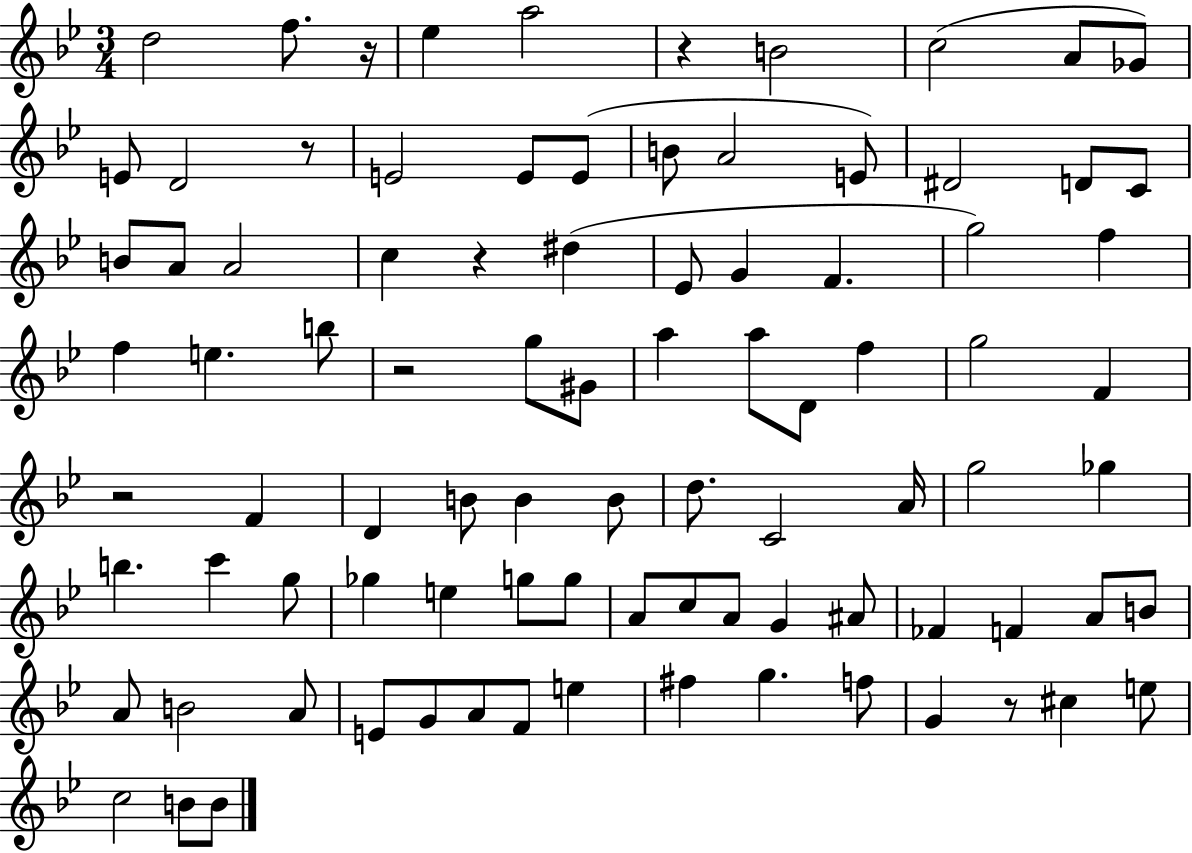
{
  \clef treble
  \numericTimeSignature
  \time 3/4
  \key bes \major
  d''2 f''8. r16 | ees''4 a''2 | r4 b'2 | c''2( a'8 ges'8) | \break e'8 d'2 r8 | e'2 e'8 e'8( | b'8 a'2 e'8) | dis'2 d'8 c'8 | \break b'8 a'8 a'2 | c''4 r4 dis''4( | ees'8 g'4 f'4. | g''2) f''4 | \break f''4 e''4. b''8 | r2 g''8 gis'8 | a''4 a''8 d'8 f''4 | g''2 f'4 | \break r2 f'4 | d'4 b'8 b'4 b'8 | d''8. c'2 a'16 | g''2 ges''4 | \break b''4. c'''4 g''8 | ges''4 e''4 g''8 g''8 | a'8 c''8 a'8 g'4 ais'8 | fes'4 f'4 a'8 b'8 | \break a'8 b'2 a'8 | e'8 g'8 a'8 f'8 e''4 | fis''4 g''4. f''8 | g'4 r8 cis''4 e''8 | \break c''2 b'8 b'8 | \bar "|."
}